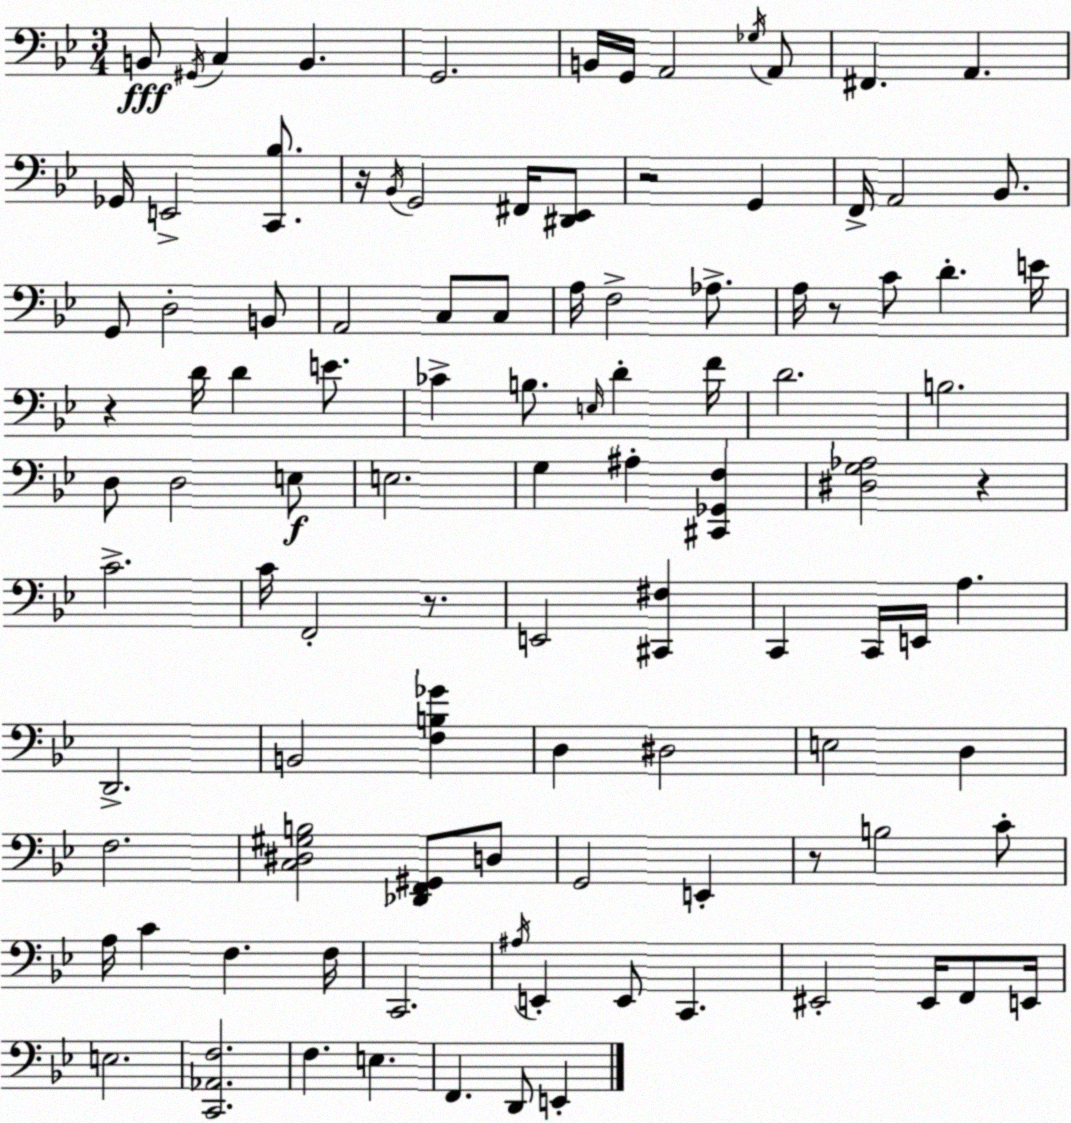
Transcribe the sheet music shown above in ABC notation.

X:1
T:
M:3/4
L:1/8
K:Gm clef=bass
!fff!=B,, {/^G,,/2} C,2 =B,,3 | G,,6 | =B,,/2 G,,/2 A,,4 {/_G,/2} A,, | ^F,,3 A,,3 |
_G,,/2 !accent!=E,,4 [C,,B,]3/2 | z/2 {/B,,/2} G,,4 ^F,,/2 [^D,,E,,] | z4 G,,2 | !accent!F,,/2 A,,4 B,,3/2 |
G,, .D,4 =B,, | A,,4 C, C, | A,/2 !accent!F,4 !accent!_A,3/2 | A,/2 z C .D3 =E/2 |
z2 D/2 D2 =E3/2 | !accent!_C2 =B,3/2 {=E,/2} .D2 F/2 | D6 | =B,6 |
D, D,4 !f!=E, | =E,6 | G,2 .^A,2 [^C,,_G,,F,]2 | [^D,G,_A,]4 z2 |
!accent!C6 | C/2 .F,,4 z3/2 | =E,,4 [^C,,^F,]2 | C,,2 C,,/2 =E,,/2 A,3 |
!accent!D,,6 | =B,,4 [F,=B,_G]2 | D,2 ^D,4 | =E,4 D,2 |
F,6 | [C,^D,^G,=B,]4 [_D,,F,,^G,,] =D, | G,,4 .=E,,2 | z =B,4 .C |
A,/2 C2 F,3 F,/2 | C,,6 | {/^A,/2} .=E,,2 =E,, C,,3 | .^E,,4 ^E,,/2 F,, =E,,/2 |
=E,6 | [C,,_A,,F,]6 | F,3 =E,3 | F,,3 D,, .=E,,2 |]